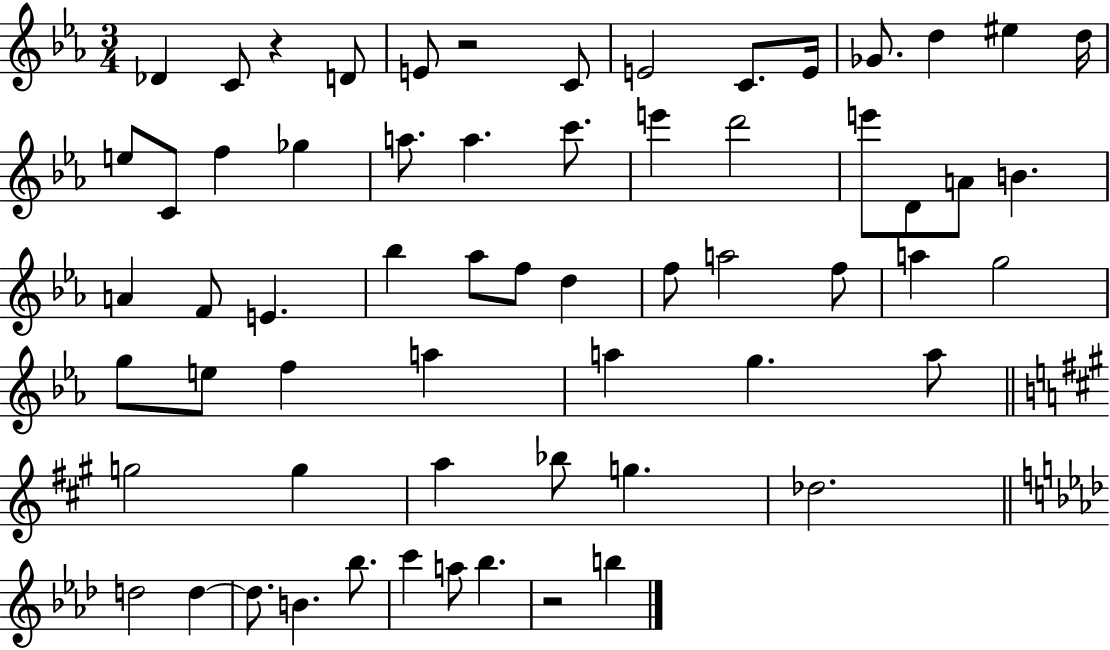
{
  \clef treble
  \numericTimeSignature
  \time 3/4
  \key ees \major
  des'4 c'8 r4 d'8 | e'8 r2 c'8 | e'2 c'8. e'16 | ges'8. d''4 eis''4 d''16 | \break e''8 c'8 f''4 ges''4 | a''8. a''4. c'''8. | e'''4 d'''2 | e'''8 d'8 a'8 b'4. | \break a'4 f'8 e'4. | bes''4 aes''8 f''8 d''4 | f''8 a''2 f''8 | a''4 g''2 | \break g''8 e''8 f''4 a''4 | a''4 g''4. a''8 | \bar "||" \break \key a \major g''2 g''4 | a''4 bes''8 g''4. | des''2. | \bar "||" \break \key aes \major d''2 d''4~ | d''8. b'4. bes''8. | c'''4 a''8 bes''4. | r2 b''4 | \break \bar "|."
}